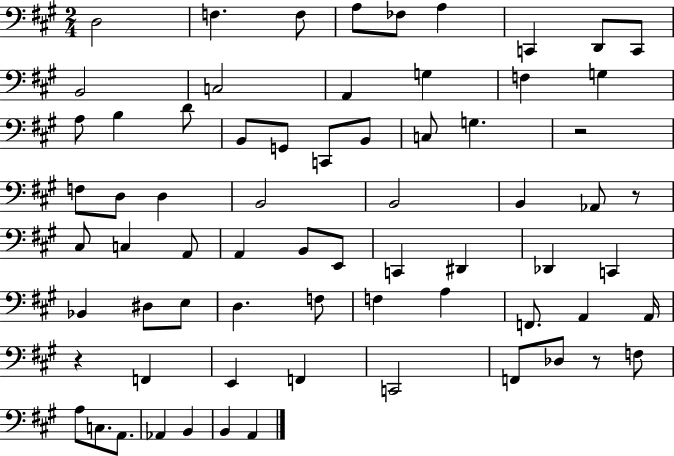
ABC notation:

X:1
T:
M:2/4
L:1/8
K:A clef=bass
D,4 | =F,3 =F, | A, _F, A,2 | =C,,2 D,, =C,, |
B,,4 | =C,4 | A,,2 =G,2 | =F,2 =G,2 |
A, B,2 D | B,, =G,, =C,, B,, | =C, =G,3 | z4 |
=F, D, D,2 | B,,4 | B,,4 | B,,2 _A,, z |
C, =C,2 A,, | A,,2 B,, E,, | =C,,2 ^D,,2 | _D,,2 =C,,2 |
_B,,2 ^D, E, | D,3 =F, | =F,2 A,2 | =F,,3/2 A,,2 A,,/2 |
z2 =F,,2 | E,,2 =F,,2 | =C,,4 | =F,, _D, z =F, |
A, =C,3/2 A,,3/2 | _A,,2 B,,2 | B,,2 A,,2 |]